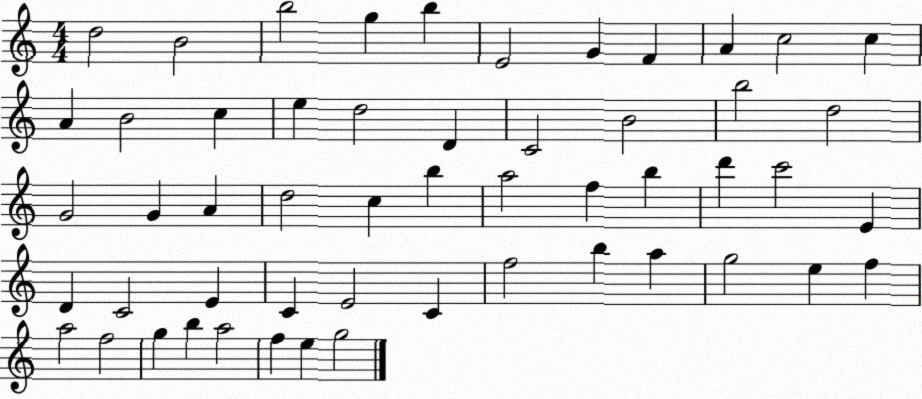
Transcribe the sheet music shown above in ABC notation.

X:1
T:
M:4/4
L:1/8
K:C
d4 B4 | b4 g2 b2 | E4 G2 F2 | A2 c4 c2 |
A2 B4 c2 | e2 d4 D2 | C4 B4 | b4 d4 |
G4 G2 A2 | d4 c2 b2 | a4 f2 b2 | d'2 c'4 E2 |
D2 C4 E2 | C2 E4 C2 | f4 b2 a2 | g4 e2 f2 |
a4 f4 | g2 b2 a4 | f2 e2 g4 |]